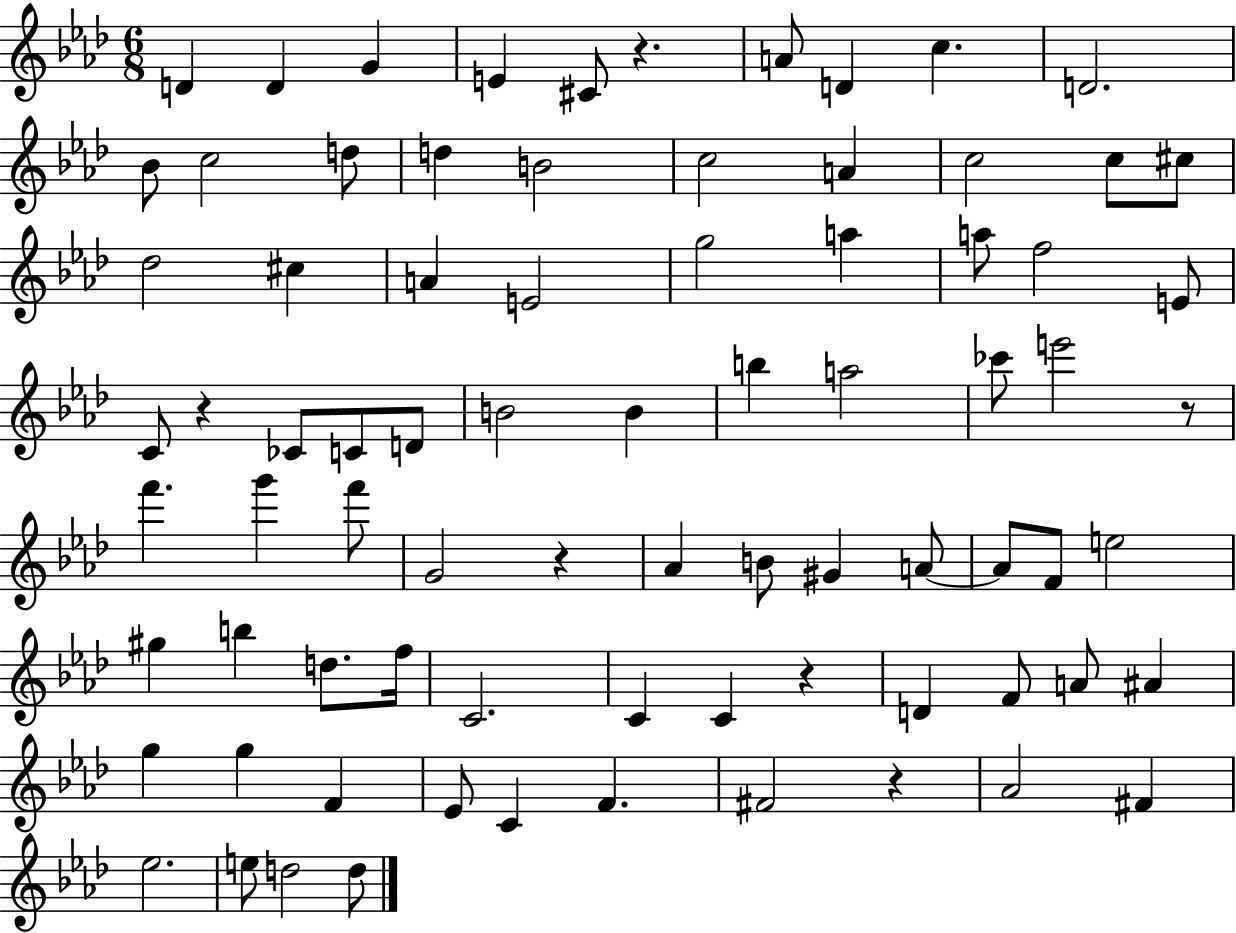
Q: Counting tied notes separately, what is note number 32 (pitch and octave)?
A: D4